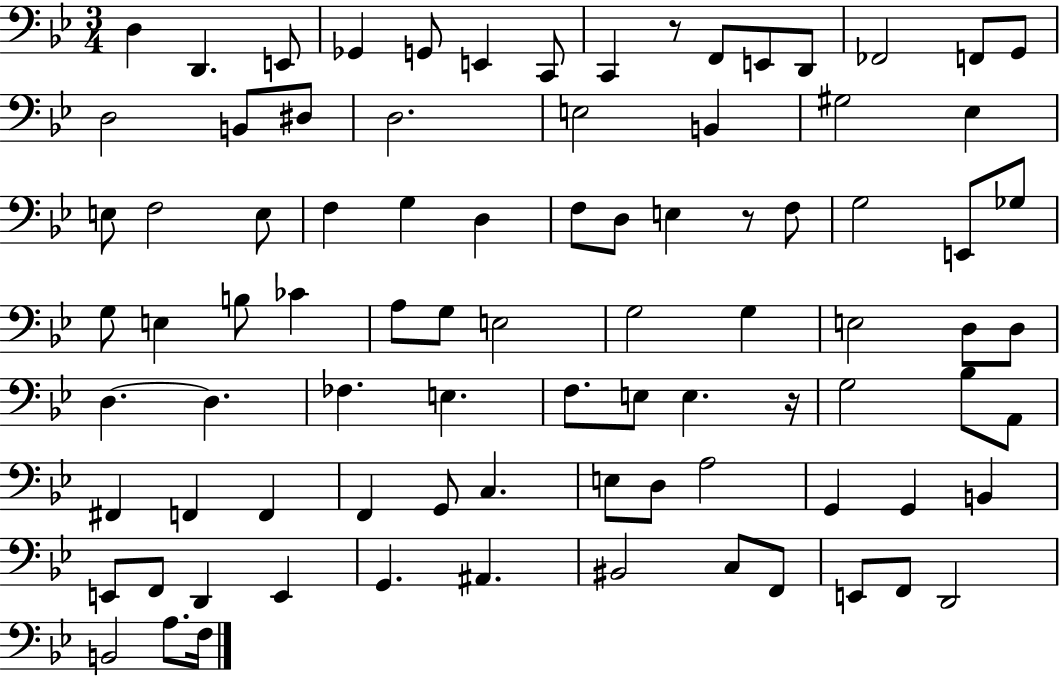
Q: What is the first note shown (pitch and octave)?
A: D3